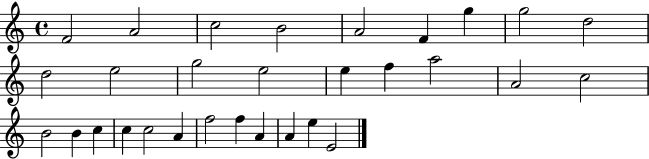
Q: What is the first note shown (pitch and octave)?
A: F4